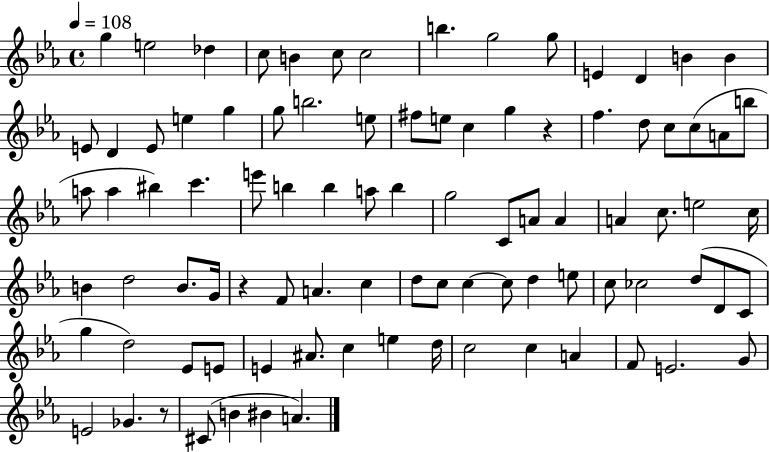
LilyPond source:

{
  \clef treble
  \time 4/4
  \defaultTimeSignature
  \key ees \major
  \tempo 4 = 108
  g''4 e''2 des''4 | c''8 b'4 c''8 c''2 | b''4. g''2 g''8 | e'4 d'4 b'4 b'4 | \break e'8 d'4 e'8 e''4 g''4 | g''8 b''2. e''8 | fis''8 e''8 c''4 g''4 r4 | f''4. d''8 c''8 c''8( a'8 b''8 | \break a''8 a''4 bis''4) c'''4. | e'''8 b''4 b''4 a''8 b''4 | g''2 c'8 a'8 a'4 | a'4 c''8. e''2 c''16 | \break b'4 d''2 b'8. g'16 | r4 f'8 a'4. c''4 | d''8 c''8 c''4~ c''8 d''4 e''8 | c''8 ces''2 d''8( d'8 c'8 | \break g''4 d''2) ees'8 e'8 | e'4 ais'8. c''4 e''4 d''16 | c''2 c''4 a'4 | f'8 e'2. g'8 | \break e'2 ges'4. r8 | cis'8( b'4 bis'4 a'4.) | \bar "|."
}